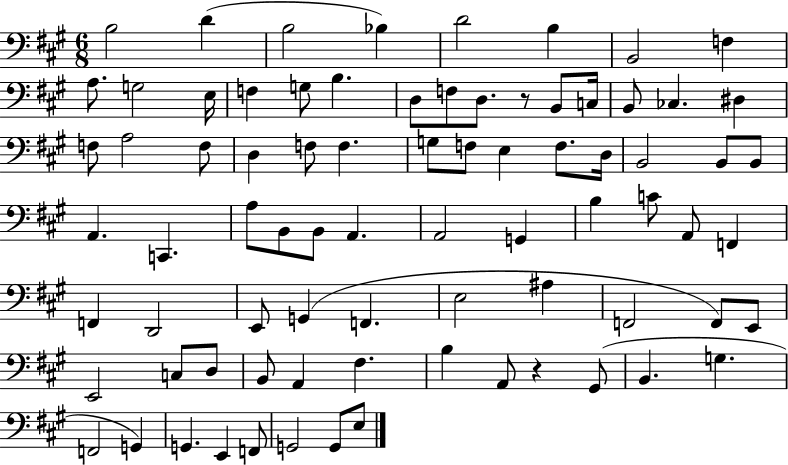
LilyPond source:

{
  \clef bass
  \numericTimeSignature
  \time 6/8
  \key a \major
  b2 d'4( | b2 bes4) | d'2 b4 | b,2 f4 | \break a8. g2 e16 | f4 g8 b4. | d8 f8 d8. r8 b,8 c16 | b,8 ces4. dis4 | \break f8 a2 f8 | d4 f8 f4. | g8 f8 e4 f8. d16 | b,2 b,8 b,8 | \break a,4. c,4. | a8 b,8 b,8 a,4. | a,2 g,4 | b4 c'8 a,8 f,4 | \break f,4 d,2 | e,8 g,4( f,4. | e2 ais4 | f,2 f,8) e,8 | \break e,2 c8 d8 | b,8 a,4 fis4. | b4 a,8 r4 gis,8( | b,4. g4. | \break f,2 g,4) | g,4. e,4 f,8 | g,2 g,8 e8 | \bar "|."
}